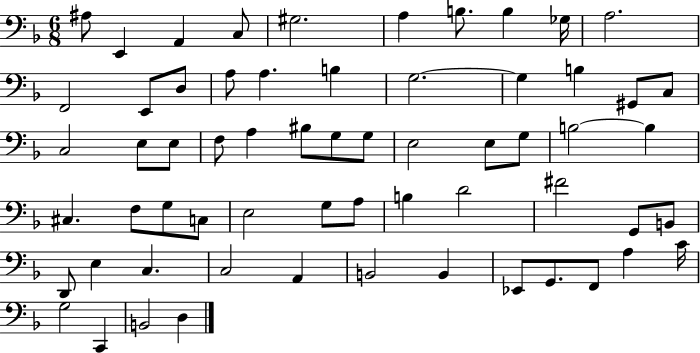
{
  \clef bass
  \numericTimeSignature
  \time 6/8
  \key f \major
  ais8 e,4 a,4 c8 | gis2. | a4 b8. b4 ges16 | a2. | \break f,2 e,8 d8 | a8 a4. b4 | g2.~ | g4 b4 gis,8 c8 | \break c2 e8 e8 | f8 a4 bis8 g8 g8 | e2 e8 g8 | b2~ b4 | \break cis4. f8 g8 c8 | e2 g8 a8 | b4 d'2 | fis'2 g,8 b,8 | \break d,8 e4 c4. | c2 a,4 | b,2 b,4 | ees,8 g,8. f,8 a4 c'16 | \break g2 c,4 | b,2 d4 | \bar "|."
}